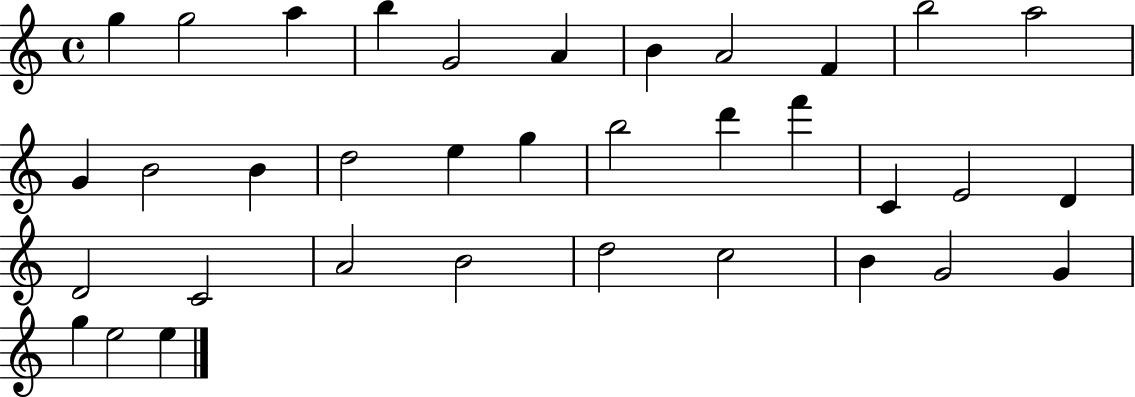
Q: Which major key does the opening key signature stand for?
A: C major